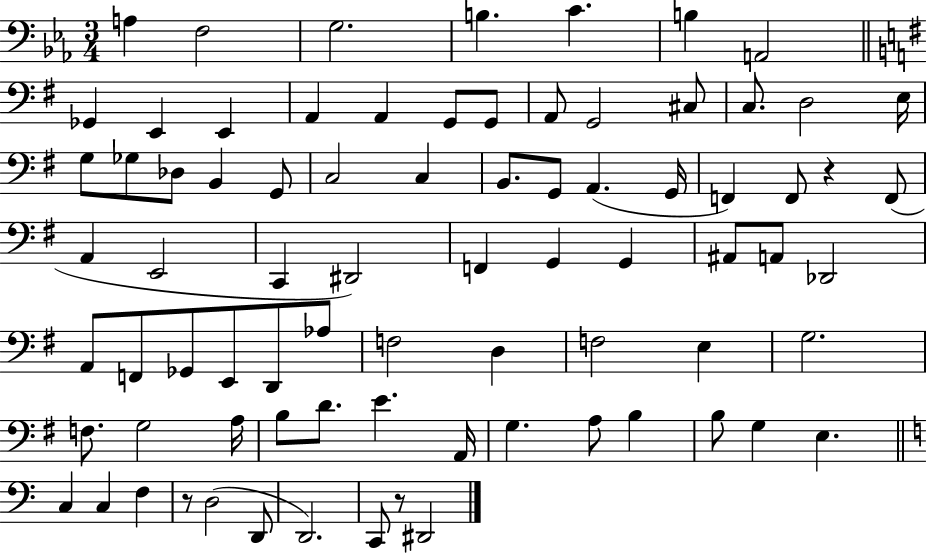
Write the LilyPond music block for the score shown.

{
  \clef bass
  \numericTimeSignature
  \time 3/4
  \key ees \major
  a4 f2 | g2. | b4. c'4. | b4 a,2 | \break \bar "||" \break \key e \minor ges,4 e,4 e,4 | a,4 a,4 g,8 g,8 | a,8 g,2 cis8 | c8. d2 e16 | \break g8 ges8 des8 b,4 g,8 | c2 c4 | b,8. g,8 a,4.( g,16 | f,4) f,8 r4 f,8( | \break a,4 e,2 | c,4 dis,2) | f,4 g,4 g,4 | ais,8 a,8 des,2 | \break a,8 f,8 ges,8 e,8 d,8 aes8 | f2 d4 | f2 e4 | g2. | \break f8. g2 a16 | b8 d'8. e'4. a,16 | g4. a8 b4 | b8 g4 e4. | \break \bar "||" \break \key a \minor c4 c4 f4 | r8 d2( d,8 | d,2.) | c,8 r8 dis,2 | \break \bar "|."
}